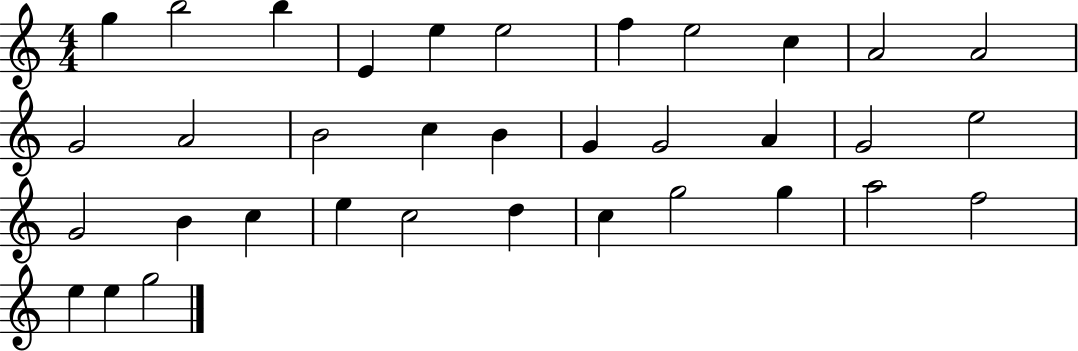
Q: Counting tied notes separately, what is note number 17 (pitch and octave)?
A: G4